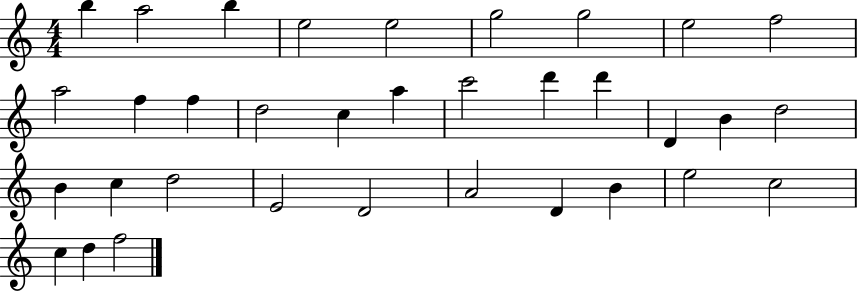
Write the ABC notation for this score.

X:1
T:
M:4/4
L:1/8
K:C
b2 a4 b2 | e4 e4 | g4 g4 | e4 f4 |
a4 f2 f2 | d4 c2 a2 | c'4 d'2 d'2 | D2 B2 d4 |
B2 c2 d4 | E4 D4 | A4 D2 B2 | e4 c4 |
c2 d2 f4 |]